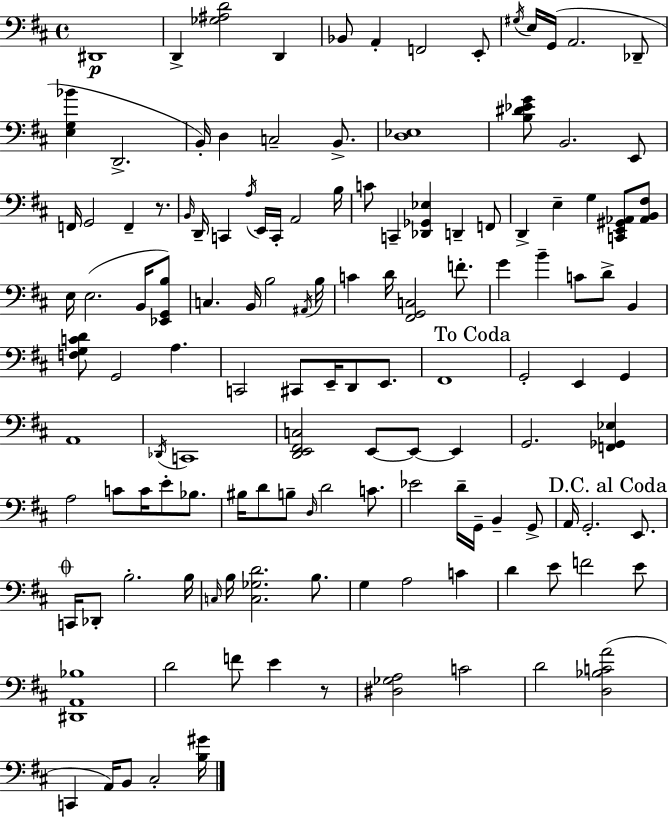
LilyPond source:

{
  \clef bass
  \time 4/4
  \defaultTimeSignature
  \key d \major
  dis,1\p | d,4-> <ges ais d'>2 d,4 | bes,8 a,4-. f,2 e,8-. | \acciaccatura { gis16 } e16 g,16( a,2. des,8-- | \break <e g bes'>4 d,2.-> | b,16-.) d4 c2-- b,8.-> | <d ees>1 | <b dis' ees' g'>8 b,2. e,8 | \break f,16 g,2 f,4-- r8. | \grace { b,16 } d,16-- c,4 \acciaccatura { a16 } e,16 c,16-. a,2 b16 | c'8 c,4-- <des, ges, ees>4 d,4-- f,8 | d,4-> e4-- g4 <c, e, gis, aes,>8 <aes, b, fis>8 | \break e16 e2.( b,16 <ees, g, b>8) | c4. b,16 b2 \acciaccatura { ais,16 } b16 | c'4 d'16 <fis, g, c>2 f'8.-. | g'4 b'4-- c'8 d'8-> b,4 | \break <f g c' d'>8 g,2 a4. | c,2 cis,8 e,16-- d,8 e,8. | fis,1 | \once \override Score.RehearsalMark.break-visibility = #begin-of-line-invisible \once \override Score.RehearsalMark.self-alignment-X = #RIGHT \mark "To Coda" g,2-. e,4 g,4 | \break a,1 | \acciaccatura { des,16 } c,1 | <d, e, fis, c>2 e,8~ e,8~ e,4 | g,2. <f, ges, ees>4 | \break a2 c'8 c'16 e'8-. bes8. | bis16 d'8 b8-- \grace { d16 } d'2 c'8. | ees'2 d'16-- g,16-- b,4-- g,8-> | a,16 g,2.-. e,8. | \break \once \override Score.RehearsalMark.break-visibility = #begin-of-line-invisible \once \override Score.RehearsalMark.self-alignment-X = #RIGHT \mark "D.C. al Coda" <>^\markup { \musicglyph "scripts.coda" } c,16 des,8-. b2.-. b16 | \grace { c16 } b16 <c ges d'>2. b8. | g4 a2 c'4 | d'4 e'8 f'2 e'8 | \break <dis, a, bes>1 | d'2 f'8 e'4 r8 | <dis ges a>2 c'2 | d'2 <d bes c' a'>2( | \break c,4 a,16) b,8 cis2-. <b gis'>16 | \bar "|."
}